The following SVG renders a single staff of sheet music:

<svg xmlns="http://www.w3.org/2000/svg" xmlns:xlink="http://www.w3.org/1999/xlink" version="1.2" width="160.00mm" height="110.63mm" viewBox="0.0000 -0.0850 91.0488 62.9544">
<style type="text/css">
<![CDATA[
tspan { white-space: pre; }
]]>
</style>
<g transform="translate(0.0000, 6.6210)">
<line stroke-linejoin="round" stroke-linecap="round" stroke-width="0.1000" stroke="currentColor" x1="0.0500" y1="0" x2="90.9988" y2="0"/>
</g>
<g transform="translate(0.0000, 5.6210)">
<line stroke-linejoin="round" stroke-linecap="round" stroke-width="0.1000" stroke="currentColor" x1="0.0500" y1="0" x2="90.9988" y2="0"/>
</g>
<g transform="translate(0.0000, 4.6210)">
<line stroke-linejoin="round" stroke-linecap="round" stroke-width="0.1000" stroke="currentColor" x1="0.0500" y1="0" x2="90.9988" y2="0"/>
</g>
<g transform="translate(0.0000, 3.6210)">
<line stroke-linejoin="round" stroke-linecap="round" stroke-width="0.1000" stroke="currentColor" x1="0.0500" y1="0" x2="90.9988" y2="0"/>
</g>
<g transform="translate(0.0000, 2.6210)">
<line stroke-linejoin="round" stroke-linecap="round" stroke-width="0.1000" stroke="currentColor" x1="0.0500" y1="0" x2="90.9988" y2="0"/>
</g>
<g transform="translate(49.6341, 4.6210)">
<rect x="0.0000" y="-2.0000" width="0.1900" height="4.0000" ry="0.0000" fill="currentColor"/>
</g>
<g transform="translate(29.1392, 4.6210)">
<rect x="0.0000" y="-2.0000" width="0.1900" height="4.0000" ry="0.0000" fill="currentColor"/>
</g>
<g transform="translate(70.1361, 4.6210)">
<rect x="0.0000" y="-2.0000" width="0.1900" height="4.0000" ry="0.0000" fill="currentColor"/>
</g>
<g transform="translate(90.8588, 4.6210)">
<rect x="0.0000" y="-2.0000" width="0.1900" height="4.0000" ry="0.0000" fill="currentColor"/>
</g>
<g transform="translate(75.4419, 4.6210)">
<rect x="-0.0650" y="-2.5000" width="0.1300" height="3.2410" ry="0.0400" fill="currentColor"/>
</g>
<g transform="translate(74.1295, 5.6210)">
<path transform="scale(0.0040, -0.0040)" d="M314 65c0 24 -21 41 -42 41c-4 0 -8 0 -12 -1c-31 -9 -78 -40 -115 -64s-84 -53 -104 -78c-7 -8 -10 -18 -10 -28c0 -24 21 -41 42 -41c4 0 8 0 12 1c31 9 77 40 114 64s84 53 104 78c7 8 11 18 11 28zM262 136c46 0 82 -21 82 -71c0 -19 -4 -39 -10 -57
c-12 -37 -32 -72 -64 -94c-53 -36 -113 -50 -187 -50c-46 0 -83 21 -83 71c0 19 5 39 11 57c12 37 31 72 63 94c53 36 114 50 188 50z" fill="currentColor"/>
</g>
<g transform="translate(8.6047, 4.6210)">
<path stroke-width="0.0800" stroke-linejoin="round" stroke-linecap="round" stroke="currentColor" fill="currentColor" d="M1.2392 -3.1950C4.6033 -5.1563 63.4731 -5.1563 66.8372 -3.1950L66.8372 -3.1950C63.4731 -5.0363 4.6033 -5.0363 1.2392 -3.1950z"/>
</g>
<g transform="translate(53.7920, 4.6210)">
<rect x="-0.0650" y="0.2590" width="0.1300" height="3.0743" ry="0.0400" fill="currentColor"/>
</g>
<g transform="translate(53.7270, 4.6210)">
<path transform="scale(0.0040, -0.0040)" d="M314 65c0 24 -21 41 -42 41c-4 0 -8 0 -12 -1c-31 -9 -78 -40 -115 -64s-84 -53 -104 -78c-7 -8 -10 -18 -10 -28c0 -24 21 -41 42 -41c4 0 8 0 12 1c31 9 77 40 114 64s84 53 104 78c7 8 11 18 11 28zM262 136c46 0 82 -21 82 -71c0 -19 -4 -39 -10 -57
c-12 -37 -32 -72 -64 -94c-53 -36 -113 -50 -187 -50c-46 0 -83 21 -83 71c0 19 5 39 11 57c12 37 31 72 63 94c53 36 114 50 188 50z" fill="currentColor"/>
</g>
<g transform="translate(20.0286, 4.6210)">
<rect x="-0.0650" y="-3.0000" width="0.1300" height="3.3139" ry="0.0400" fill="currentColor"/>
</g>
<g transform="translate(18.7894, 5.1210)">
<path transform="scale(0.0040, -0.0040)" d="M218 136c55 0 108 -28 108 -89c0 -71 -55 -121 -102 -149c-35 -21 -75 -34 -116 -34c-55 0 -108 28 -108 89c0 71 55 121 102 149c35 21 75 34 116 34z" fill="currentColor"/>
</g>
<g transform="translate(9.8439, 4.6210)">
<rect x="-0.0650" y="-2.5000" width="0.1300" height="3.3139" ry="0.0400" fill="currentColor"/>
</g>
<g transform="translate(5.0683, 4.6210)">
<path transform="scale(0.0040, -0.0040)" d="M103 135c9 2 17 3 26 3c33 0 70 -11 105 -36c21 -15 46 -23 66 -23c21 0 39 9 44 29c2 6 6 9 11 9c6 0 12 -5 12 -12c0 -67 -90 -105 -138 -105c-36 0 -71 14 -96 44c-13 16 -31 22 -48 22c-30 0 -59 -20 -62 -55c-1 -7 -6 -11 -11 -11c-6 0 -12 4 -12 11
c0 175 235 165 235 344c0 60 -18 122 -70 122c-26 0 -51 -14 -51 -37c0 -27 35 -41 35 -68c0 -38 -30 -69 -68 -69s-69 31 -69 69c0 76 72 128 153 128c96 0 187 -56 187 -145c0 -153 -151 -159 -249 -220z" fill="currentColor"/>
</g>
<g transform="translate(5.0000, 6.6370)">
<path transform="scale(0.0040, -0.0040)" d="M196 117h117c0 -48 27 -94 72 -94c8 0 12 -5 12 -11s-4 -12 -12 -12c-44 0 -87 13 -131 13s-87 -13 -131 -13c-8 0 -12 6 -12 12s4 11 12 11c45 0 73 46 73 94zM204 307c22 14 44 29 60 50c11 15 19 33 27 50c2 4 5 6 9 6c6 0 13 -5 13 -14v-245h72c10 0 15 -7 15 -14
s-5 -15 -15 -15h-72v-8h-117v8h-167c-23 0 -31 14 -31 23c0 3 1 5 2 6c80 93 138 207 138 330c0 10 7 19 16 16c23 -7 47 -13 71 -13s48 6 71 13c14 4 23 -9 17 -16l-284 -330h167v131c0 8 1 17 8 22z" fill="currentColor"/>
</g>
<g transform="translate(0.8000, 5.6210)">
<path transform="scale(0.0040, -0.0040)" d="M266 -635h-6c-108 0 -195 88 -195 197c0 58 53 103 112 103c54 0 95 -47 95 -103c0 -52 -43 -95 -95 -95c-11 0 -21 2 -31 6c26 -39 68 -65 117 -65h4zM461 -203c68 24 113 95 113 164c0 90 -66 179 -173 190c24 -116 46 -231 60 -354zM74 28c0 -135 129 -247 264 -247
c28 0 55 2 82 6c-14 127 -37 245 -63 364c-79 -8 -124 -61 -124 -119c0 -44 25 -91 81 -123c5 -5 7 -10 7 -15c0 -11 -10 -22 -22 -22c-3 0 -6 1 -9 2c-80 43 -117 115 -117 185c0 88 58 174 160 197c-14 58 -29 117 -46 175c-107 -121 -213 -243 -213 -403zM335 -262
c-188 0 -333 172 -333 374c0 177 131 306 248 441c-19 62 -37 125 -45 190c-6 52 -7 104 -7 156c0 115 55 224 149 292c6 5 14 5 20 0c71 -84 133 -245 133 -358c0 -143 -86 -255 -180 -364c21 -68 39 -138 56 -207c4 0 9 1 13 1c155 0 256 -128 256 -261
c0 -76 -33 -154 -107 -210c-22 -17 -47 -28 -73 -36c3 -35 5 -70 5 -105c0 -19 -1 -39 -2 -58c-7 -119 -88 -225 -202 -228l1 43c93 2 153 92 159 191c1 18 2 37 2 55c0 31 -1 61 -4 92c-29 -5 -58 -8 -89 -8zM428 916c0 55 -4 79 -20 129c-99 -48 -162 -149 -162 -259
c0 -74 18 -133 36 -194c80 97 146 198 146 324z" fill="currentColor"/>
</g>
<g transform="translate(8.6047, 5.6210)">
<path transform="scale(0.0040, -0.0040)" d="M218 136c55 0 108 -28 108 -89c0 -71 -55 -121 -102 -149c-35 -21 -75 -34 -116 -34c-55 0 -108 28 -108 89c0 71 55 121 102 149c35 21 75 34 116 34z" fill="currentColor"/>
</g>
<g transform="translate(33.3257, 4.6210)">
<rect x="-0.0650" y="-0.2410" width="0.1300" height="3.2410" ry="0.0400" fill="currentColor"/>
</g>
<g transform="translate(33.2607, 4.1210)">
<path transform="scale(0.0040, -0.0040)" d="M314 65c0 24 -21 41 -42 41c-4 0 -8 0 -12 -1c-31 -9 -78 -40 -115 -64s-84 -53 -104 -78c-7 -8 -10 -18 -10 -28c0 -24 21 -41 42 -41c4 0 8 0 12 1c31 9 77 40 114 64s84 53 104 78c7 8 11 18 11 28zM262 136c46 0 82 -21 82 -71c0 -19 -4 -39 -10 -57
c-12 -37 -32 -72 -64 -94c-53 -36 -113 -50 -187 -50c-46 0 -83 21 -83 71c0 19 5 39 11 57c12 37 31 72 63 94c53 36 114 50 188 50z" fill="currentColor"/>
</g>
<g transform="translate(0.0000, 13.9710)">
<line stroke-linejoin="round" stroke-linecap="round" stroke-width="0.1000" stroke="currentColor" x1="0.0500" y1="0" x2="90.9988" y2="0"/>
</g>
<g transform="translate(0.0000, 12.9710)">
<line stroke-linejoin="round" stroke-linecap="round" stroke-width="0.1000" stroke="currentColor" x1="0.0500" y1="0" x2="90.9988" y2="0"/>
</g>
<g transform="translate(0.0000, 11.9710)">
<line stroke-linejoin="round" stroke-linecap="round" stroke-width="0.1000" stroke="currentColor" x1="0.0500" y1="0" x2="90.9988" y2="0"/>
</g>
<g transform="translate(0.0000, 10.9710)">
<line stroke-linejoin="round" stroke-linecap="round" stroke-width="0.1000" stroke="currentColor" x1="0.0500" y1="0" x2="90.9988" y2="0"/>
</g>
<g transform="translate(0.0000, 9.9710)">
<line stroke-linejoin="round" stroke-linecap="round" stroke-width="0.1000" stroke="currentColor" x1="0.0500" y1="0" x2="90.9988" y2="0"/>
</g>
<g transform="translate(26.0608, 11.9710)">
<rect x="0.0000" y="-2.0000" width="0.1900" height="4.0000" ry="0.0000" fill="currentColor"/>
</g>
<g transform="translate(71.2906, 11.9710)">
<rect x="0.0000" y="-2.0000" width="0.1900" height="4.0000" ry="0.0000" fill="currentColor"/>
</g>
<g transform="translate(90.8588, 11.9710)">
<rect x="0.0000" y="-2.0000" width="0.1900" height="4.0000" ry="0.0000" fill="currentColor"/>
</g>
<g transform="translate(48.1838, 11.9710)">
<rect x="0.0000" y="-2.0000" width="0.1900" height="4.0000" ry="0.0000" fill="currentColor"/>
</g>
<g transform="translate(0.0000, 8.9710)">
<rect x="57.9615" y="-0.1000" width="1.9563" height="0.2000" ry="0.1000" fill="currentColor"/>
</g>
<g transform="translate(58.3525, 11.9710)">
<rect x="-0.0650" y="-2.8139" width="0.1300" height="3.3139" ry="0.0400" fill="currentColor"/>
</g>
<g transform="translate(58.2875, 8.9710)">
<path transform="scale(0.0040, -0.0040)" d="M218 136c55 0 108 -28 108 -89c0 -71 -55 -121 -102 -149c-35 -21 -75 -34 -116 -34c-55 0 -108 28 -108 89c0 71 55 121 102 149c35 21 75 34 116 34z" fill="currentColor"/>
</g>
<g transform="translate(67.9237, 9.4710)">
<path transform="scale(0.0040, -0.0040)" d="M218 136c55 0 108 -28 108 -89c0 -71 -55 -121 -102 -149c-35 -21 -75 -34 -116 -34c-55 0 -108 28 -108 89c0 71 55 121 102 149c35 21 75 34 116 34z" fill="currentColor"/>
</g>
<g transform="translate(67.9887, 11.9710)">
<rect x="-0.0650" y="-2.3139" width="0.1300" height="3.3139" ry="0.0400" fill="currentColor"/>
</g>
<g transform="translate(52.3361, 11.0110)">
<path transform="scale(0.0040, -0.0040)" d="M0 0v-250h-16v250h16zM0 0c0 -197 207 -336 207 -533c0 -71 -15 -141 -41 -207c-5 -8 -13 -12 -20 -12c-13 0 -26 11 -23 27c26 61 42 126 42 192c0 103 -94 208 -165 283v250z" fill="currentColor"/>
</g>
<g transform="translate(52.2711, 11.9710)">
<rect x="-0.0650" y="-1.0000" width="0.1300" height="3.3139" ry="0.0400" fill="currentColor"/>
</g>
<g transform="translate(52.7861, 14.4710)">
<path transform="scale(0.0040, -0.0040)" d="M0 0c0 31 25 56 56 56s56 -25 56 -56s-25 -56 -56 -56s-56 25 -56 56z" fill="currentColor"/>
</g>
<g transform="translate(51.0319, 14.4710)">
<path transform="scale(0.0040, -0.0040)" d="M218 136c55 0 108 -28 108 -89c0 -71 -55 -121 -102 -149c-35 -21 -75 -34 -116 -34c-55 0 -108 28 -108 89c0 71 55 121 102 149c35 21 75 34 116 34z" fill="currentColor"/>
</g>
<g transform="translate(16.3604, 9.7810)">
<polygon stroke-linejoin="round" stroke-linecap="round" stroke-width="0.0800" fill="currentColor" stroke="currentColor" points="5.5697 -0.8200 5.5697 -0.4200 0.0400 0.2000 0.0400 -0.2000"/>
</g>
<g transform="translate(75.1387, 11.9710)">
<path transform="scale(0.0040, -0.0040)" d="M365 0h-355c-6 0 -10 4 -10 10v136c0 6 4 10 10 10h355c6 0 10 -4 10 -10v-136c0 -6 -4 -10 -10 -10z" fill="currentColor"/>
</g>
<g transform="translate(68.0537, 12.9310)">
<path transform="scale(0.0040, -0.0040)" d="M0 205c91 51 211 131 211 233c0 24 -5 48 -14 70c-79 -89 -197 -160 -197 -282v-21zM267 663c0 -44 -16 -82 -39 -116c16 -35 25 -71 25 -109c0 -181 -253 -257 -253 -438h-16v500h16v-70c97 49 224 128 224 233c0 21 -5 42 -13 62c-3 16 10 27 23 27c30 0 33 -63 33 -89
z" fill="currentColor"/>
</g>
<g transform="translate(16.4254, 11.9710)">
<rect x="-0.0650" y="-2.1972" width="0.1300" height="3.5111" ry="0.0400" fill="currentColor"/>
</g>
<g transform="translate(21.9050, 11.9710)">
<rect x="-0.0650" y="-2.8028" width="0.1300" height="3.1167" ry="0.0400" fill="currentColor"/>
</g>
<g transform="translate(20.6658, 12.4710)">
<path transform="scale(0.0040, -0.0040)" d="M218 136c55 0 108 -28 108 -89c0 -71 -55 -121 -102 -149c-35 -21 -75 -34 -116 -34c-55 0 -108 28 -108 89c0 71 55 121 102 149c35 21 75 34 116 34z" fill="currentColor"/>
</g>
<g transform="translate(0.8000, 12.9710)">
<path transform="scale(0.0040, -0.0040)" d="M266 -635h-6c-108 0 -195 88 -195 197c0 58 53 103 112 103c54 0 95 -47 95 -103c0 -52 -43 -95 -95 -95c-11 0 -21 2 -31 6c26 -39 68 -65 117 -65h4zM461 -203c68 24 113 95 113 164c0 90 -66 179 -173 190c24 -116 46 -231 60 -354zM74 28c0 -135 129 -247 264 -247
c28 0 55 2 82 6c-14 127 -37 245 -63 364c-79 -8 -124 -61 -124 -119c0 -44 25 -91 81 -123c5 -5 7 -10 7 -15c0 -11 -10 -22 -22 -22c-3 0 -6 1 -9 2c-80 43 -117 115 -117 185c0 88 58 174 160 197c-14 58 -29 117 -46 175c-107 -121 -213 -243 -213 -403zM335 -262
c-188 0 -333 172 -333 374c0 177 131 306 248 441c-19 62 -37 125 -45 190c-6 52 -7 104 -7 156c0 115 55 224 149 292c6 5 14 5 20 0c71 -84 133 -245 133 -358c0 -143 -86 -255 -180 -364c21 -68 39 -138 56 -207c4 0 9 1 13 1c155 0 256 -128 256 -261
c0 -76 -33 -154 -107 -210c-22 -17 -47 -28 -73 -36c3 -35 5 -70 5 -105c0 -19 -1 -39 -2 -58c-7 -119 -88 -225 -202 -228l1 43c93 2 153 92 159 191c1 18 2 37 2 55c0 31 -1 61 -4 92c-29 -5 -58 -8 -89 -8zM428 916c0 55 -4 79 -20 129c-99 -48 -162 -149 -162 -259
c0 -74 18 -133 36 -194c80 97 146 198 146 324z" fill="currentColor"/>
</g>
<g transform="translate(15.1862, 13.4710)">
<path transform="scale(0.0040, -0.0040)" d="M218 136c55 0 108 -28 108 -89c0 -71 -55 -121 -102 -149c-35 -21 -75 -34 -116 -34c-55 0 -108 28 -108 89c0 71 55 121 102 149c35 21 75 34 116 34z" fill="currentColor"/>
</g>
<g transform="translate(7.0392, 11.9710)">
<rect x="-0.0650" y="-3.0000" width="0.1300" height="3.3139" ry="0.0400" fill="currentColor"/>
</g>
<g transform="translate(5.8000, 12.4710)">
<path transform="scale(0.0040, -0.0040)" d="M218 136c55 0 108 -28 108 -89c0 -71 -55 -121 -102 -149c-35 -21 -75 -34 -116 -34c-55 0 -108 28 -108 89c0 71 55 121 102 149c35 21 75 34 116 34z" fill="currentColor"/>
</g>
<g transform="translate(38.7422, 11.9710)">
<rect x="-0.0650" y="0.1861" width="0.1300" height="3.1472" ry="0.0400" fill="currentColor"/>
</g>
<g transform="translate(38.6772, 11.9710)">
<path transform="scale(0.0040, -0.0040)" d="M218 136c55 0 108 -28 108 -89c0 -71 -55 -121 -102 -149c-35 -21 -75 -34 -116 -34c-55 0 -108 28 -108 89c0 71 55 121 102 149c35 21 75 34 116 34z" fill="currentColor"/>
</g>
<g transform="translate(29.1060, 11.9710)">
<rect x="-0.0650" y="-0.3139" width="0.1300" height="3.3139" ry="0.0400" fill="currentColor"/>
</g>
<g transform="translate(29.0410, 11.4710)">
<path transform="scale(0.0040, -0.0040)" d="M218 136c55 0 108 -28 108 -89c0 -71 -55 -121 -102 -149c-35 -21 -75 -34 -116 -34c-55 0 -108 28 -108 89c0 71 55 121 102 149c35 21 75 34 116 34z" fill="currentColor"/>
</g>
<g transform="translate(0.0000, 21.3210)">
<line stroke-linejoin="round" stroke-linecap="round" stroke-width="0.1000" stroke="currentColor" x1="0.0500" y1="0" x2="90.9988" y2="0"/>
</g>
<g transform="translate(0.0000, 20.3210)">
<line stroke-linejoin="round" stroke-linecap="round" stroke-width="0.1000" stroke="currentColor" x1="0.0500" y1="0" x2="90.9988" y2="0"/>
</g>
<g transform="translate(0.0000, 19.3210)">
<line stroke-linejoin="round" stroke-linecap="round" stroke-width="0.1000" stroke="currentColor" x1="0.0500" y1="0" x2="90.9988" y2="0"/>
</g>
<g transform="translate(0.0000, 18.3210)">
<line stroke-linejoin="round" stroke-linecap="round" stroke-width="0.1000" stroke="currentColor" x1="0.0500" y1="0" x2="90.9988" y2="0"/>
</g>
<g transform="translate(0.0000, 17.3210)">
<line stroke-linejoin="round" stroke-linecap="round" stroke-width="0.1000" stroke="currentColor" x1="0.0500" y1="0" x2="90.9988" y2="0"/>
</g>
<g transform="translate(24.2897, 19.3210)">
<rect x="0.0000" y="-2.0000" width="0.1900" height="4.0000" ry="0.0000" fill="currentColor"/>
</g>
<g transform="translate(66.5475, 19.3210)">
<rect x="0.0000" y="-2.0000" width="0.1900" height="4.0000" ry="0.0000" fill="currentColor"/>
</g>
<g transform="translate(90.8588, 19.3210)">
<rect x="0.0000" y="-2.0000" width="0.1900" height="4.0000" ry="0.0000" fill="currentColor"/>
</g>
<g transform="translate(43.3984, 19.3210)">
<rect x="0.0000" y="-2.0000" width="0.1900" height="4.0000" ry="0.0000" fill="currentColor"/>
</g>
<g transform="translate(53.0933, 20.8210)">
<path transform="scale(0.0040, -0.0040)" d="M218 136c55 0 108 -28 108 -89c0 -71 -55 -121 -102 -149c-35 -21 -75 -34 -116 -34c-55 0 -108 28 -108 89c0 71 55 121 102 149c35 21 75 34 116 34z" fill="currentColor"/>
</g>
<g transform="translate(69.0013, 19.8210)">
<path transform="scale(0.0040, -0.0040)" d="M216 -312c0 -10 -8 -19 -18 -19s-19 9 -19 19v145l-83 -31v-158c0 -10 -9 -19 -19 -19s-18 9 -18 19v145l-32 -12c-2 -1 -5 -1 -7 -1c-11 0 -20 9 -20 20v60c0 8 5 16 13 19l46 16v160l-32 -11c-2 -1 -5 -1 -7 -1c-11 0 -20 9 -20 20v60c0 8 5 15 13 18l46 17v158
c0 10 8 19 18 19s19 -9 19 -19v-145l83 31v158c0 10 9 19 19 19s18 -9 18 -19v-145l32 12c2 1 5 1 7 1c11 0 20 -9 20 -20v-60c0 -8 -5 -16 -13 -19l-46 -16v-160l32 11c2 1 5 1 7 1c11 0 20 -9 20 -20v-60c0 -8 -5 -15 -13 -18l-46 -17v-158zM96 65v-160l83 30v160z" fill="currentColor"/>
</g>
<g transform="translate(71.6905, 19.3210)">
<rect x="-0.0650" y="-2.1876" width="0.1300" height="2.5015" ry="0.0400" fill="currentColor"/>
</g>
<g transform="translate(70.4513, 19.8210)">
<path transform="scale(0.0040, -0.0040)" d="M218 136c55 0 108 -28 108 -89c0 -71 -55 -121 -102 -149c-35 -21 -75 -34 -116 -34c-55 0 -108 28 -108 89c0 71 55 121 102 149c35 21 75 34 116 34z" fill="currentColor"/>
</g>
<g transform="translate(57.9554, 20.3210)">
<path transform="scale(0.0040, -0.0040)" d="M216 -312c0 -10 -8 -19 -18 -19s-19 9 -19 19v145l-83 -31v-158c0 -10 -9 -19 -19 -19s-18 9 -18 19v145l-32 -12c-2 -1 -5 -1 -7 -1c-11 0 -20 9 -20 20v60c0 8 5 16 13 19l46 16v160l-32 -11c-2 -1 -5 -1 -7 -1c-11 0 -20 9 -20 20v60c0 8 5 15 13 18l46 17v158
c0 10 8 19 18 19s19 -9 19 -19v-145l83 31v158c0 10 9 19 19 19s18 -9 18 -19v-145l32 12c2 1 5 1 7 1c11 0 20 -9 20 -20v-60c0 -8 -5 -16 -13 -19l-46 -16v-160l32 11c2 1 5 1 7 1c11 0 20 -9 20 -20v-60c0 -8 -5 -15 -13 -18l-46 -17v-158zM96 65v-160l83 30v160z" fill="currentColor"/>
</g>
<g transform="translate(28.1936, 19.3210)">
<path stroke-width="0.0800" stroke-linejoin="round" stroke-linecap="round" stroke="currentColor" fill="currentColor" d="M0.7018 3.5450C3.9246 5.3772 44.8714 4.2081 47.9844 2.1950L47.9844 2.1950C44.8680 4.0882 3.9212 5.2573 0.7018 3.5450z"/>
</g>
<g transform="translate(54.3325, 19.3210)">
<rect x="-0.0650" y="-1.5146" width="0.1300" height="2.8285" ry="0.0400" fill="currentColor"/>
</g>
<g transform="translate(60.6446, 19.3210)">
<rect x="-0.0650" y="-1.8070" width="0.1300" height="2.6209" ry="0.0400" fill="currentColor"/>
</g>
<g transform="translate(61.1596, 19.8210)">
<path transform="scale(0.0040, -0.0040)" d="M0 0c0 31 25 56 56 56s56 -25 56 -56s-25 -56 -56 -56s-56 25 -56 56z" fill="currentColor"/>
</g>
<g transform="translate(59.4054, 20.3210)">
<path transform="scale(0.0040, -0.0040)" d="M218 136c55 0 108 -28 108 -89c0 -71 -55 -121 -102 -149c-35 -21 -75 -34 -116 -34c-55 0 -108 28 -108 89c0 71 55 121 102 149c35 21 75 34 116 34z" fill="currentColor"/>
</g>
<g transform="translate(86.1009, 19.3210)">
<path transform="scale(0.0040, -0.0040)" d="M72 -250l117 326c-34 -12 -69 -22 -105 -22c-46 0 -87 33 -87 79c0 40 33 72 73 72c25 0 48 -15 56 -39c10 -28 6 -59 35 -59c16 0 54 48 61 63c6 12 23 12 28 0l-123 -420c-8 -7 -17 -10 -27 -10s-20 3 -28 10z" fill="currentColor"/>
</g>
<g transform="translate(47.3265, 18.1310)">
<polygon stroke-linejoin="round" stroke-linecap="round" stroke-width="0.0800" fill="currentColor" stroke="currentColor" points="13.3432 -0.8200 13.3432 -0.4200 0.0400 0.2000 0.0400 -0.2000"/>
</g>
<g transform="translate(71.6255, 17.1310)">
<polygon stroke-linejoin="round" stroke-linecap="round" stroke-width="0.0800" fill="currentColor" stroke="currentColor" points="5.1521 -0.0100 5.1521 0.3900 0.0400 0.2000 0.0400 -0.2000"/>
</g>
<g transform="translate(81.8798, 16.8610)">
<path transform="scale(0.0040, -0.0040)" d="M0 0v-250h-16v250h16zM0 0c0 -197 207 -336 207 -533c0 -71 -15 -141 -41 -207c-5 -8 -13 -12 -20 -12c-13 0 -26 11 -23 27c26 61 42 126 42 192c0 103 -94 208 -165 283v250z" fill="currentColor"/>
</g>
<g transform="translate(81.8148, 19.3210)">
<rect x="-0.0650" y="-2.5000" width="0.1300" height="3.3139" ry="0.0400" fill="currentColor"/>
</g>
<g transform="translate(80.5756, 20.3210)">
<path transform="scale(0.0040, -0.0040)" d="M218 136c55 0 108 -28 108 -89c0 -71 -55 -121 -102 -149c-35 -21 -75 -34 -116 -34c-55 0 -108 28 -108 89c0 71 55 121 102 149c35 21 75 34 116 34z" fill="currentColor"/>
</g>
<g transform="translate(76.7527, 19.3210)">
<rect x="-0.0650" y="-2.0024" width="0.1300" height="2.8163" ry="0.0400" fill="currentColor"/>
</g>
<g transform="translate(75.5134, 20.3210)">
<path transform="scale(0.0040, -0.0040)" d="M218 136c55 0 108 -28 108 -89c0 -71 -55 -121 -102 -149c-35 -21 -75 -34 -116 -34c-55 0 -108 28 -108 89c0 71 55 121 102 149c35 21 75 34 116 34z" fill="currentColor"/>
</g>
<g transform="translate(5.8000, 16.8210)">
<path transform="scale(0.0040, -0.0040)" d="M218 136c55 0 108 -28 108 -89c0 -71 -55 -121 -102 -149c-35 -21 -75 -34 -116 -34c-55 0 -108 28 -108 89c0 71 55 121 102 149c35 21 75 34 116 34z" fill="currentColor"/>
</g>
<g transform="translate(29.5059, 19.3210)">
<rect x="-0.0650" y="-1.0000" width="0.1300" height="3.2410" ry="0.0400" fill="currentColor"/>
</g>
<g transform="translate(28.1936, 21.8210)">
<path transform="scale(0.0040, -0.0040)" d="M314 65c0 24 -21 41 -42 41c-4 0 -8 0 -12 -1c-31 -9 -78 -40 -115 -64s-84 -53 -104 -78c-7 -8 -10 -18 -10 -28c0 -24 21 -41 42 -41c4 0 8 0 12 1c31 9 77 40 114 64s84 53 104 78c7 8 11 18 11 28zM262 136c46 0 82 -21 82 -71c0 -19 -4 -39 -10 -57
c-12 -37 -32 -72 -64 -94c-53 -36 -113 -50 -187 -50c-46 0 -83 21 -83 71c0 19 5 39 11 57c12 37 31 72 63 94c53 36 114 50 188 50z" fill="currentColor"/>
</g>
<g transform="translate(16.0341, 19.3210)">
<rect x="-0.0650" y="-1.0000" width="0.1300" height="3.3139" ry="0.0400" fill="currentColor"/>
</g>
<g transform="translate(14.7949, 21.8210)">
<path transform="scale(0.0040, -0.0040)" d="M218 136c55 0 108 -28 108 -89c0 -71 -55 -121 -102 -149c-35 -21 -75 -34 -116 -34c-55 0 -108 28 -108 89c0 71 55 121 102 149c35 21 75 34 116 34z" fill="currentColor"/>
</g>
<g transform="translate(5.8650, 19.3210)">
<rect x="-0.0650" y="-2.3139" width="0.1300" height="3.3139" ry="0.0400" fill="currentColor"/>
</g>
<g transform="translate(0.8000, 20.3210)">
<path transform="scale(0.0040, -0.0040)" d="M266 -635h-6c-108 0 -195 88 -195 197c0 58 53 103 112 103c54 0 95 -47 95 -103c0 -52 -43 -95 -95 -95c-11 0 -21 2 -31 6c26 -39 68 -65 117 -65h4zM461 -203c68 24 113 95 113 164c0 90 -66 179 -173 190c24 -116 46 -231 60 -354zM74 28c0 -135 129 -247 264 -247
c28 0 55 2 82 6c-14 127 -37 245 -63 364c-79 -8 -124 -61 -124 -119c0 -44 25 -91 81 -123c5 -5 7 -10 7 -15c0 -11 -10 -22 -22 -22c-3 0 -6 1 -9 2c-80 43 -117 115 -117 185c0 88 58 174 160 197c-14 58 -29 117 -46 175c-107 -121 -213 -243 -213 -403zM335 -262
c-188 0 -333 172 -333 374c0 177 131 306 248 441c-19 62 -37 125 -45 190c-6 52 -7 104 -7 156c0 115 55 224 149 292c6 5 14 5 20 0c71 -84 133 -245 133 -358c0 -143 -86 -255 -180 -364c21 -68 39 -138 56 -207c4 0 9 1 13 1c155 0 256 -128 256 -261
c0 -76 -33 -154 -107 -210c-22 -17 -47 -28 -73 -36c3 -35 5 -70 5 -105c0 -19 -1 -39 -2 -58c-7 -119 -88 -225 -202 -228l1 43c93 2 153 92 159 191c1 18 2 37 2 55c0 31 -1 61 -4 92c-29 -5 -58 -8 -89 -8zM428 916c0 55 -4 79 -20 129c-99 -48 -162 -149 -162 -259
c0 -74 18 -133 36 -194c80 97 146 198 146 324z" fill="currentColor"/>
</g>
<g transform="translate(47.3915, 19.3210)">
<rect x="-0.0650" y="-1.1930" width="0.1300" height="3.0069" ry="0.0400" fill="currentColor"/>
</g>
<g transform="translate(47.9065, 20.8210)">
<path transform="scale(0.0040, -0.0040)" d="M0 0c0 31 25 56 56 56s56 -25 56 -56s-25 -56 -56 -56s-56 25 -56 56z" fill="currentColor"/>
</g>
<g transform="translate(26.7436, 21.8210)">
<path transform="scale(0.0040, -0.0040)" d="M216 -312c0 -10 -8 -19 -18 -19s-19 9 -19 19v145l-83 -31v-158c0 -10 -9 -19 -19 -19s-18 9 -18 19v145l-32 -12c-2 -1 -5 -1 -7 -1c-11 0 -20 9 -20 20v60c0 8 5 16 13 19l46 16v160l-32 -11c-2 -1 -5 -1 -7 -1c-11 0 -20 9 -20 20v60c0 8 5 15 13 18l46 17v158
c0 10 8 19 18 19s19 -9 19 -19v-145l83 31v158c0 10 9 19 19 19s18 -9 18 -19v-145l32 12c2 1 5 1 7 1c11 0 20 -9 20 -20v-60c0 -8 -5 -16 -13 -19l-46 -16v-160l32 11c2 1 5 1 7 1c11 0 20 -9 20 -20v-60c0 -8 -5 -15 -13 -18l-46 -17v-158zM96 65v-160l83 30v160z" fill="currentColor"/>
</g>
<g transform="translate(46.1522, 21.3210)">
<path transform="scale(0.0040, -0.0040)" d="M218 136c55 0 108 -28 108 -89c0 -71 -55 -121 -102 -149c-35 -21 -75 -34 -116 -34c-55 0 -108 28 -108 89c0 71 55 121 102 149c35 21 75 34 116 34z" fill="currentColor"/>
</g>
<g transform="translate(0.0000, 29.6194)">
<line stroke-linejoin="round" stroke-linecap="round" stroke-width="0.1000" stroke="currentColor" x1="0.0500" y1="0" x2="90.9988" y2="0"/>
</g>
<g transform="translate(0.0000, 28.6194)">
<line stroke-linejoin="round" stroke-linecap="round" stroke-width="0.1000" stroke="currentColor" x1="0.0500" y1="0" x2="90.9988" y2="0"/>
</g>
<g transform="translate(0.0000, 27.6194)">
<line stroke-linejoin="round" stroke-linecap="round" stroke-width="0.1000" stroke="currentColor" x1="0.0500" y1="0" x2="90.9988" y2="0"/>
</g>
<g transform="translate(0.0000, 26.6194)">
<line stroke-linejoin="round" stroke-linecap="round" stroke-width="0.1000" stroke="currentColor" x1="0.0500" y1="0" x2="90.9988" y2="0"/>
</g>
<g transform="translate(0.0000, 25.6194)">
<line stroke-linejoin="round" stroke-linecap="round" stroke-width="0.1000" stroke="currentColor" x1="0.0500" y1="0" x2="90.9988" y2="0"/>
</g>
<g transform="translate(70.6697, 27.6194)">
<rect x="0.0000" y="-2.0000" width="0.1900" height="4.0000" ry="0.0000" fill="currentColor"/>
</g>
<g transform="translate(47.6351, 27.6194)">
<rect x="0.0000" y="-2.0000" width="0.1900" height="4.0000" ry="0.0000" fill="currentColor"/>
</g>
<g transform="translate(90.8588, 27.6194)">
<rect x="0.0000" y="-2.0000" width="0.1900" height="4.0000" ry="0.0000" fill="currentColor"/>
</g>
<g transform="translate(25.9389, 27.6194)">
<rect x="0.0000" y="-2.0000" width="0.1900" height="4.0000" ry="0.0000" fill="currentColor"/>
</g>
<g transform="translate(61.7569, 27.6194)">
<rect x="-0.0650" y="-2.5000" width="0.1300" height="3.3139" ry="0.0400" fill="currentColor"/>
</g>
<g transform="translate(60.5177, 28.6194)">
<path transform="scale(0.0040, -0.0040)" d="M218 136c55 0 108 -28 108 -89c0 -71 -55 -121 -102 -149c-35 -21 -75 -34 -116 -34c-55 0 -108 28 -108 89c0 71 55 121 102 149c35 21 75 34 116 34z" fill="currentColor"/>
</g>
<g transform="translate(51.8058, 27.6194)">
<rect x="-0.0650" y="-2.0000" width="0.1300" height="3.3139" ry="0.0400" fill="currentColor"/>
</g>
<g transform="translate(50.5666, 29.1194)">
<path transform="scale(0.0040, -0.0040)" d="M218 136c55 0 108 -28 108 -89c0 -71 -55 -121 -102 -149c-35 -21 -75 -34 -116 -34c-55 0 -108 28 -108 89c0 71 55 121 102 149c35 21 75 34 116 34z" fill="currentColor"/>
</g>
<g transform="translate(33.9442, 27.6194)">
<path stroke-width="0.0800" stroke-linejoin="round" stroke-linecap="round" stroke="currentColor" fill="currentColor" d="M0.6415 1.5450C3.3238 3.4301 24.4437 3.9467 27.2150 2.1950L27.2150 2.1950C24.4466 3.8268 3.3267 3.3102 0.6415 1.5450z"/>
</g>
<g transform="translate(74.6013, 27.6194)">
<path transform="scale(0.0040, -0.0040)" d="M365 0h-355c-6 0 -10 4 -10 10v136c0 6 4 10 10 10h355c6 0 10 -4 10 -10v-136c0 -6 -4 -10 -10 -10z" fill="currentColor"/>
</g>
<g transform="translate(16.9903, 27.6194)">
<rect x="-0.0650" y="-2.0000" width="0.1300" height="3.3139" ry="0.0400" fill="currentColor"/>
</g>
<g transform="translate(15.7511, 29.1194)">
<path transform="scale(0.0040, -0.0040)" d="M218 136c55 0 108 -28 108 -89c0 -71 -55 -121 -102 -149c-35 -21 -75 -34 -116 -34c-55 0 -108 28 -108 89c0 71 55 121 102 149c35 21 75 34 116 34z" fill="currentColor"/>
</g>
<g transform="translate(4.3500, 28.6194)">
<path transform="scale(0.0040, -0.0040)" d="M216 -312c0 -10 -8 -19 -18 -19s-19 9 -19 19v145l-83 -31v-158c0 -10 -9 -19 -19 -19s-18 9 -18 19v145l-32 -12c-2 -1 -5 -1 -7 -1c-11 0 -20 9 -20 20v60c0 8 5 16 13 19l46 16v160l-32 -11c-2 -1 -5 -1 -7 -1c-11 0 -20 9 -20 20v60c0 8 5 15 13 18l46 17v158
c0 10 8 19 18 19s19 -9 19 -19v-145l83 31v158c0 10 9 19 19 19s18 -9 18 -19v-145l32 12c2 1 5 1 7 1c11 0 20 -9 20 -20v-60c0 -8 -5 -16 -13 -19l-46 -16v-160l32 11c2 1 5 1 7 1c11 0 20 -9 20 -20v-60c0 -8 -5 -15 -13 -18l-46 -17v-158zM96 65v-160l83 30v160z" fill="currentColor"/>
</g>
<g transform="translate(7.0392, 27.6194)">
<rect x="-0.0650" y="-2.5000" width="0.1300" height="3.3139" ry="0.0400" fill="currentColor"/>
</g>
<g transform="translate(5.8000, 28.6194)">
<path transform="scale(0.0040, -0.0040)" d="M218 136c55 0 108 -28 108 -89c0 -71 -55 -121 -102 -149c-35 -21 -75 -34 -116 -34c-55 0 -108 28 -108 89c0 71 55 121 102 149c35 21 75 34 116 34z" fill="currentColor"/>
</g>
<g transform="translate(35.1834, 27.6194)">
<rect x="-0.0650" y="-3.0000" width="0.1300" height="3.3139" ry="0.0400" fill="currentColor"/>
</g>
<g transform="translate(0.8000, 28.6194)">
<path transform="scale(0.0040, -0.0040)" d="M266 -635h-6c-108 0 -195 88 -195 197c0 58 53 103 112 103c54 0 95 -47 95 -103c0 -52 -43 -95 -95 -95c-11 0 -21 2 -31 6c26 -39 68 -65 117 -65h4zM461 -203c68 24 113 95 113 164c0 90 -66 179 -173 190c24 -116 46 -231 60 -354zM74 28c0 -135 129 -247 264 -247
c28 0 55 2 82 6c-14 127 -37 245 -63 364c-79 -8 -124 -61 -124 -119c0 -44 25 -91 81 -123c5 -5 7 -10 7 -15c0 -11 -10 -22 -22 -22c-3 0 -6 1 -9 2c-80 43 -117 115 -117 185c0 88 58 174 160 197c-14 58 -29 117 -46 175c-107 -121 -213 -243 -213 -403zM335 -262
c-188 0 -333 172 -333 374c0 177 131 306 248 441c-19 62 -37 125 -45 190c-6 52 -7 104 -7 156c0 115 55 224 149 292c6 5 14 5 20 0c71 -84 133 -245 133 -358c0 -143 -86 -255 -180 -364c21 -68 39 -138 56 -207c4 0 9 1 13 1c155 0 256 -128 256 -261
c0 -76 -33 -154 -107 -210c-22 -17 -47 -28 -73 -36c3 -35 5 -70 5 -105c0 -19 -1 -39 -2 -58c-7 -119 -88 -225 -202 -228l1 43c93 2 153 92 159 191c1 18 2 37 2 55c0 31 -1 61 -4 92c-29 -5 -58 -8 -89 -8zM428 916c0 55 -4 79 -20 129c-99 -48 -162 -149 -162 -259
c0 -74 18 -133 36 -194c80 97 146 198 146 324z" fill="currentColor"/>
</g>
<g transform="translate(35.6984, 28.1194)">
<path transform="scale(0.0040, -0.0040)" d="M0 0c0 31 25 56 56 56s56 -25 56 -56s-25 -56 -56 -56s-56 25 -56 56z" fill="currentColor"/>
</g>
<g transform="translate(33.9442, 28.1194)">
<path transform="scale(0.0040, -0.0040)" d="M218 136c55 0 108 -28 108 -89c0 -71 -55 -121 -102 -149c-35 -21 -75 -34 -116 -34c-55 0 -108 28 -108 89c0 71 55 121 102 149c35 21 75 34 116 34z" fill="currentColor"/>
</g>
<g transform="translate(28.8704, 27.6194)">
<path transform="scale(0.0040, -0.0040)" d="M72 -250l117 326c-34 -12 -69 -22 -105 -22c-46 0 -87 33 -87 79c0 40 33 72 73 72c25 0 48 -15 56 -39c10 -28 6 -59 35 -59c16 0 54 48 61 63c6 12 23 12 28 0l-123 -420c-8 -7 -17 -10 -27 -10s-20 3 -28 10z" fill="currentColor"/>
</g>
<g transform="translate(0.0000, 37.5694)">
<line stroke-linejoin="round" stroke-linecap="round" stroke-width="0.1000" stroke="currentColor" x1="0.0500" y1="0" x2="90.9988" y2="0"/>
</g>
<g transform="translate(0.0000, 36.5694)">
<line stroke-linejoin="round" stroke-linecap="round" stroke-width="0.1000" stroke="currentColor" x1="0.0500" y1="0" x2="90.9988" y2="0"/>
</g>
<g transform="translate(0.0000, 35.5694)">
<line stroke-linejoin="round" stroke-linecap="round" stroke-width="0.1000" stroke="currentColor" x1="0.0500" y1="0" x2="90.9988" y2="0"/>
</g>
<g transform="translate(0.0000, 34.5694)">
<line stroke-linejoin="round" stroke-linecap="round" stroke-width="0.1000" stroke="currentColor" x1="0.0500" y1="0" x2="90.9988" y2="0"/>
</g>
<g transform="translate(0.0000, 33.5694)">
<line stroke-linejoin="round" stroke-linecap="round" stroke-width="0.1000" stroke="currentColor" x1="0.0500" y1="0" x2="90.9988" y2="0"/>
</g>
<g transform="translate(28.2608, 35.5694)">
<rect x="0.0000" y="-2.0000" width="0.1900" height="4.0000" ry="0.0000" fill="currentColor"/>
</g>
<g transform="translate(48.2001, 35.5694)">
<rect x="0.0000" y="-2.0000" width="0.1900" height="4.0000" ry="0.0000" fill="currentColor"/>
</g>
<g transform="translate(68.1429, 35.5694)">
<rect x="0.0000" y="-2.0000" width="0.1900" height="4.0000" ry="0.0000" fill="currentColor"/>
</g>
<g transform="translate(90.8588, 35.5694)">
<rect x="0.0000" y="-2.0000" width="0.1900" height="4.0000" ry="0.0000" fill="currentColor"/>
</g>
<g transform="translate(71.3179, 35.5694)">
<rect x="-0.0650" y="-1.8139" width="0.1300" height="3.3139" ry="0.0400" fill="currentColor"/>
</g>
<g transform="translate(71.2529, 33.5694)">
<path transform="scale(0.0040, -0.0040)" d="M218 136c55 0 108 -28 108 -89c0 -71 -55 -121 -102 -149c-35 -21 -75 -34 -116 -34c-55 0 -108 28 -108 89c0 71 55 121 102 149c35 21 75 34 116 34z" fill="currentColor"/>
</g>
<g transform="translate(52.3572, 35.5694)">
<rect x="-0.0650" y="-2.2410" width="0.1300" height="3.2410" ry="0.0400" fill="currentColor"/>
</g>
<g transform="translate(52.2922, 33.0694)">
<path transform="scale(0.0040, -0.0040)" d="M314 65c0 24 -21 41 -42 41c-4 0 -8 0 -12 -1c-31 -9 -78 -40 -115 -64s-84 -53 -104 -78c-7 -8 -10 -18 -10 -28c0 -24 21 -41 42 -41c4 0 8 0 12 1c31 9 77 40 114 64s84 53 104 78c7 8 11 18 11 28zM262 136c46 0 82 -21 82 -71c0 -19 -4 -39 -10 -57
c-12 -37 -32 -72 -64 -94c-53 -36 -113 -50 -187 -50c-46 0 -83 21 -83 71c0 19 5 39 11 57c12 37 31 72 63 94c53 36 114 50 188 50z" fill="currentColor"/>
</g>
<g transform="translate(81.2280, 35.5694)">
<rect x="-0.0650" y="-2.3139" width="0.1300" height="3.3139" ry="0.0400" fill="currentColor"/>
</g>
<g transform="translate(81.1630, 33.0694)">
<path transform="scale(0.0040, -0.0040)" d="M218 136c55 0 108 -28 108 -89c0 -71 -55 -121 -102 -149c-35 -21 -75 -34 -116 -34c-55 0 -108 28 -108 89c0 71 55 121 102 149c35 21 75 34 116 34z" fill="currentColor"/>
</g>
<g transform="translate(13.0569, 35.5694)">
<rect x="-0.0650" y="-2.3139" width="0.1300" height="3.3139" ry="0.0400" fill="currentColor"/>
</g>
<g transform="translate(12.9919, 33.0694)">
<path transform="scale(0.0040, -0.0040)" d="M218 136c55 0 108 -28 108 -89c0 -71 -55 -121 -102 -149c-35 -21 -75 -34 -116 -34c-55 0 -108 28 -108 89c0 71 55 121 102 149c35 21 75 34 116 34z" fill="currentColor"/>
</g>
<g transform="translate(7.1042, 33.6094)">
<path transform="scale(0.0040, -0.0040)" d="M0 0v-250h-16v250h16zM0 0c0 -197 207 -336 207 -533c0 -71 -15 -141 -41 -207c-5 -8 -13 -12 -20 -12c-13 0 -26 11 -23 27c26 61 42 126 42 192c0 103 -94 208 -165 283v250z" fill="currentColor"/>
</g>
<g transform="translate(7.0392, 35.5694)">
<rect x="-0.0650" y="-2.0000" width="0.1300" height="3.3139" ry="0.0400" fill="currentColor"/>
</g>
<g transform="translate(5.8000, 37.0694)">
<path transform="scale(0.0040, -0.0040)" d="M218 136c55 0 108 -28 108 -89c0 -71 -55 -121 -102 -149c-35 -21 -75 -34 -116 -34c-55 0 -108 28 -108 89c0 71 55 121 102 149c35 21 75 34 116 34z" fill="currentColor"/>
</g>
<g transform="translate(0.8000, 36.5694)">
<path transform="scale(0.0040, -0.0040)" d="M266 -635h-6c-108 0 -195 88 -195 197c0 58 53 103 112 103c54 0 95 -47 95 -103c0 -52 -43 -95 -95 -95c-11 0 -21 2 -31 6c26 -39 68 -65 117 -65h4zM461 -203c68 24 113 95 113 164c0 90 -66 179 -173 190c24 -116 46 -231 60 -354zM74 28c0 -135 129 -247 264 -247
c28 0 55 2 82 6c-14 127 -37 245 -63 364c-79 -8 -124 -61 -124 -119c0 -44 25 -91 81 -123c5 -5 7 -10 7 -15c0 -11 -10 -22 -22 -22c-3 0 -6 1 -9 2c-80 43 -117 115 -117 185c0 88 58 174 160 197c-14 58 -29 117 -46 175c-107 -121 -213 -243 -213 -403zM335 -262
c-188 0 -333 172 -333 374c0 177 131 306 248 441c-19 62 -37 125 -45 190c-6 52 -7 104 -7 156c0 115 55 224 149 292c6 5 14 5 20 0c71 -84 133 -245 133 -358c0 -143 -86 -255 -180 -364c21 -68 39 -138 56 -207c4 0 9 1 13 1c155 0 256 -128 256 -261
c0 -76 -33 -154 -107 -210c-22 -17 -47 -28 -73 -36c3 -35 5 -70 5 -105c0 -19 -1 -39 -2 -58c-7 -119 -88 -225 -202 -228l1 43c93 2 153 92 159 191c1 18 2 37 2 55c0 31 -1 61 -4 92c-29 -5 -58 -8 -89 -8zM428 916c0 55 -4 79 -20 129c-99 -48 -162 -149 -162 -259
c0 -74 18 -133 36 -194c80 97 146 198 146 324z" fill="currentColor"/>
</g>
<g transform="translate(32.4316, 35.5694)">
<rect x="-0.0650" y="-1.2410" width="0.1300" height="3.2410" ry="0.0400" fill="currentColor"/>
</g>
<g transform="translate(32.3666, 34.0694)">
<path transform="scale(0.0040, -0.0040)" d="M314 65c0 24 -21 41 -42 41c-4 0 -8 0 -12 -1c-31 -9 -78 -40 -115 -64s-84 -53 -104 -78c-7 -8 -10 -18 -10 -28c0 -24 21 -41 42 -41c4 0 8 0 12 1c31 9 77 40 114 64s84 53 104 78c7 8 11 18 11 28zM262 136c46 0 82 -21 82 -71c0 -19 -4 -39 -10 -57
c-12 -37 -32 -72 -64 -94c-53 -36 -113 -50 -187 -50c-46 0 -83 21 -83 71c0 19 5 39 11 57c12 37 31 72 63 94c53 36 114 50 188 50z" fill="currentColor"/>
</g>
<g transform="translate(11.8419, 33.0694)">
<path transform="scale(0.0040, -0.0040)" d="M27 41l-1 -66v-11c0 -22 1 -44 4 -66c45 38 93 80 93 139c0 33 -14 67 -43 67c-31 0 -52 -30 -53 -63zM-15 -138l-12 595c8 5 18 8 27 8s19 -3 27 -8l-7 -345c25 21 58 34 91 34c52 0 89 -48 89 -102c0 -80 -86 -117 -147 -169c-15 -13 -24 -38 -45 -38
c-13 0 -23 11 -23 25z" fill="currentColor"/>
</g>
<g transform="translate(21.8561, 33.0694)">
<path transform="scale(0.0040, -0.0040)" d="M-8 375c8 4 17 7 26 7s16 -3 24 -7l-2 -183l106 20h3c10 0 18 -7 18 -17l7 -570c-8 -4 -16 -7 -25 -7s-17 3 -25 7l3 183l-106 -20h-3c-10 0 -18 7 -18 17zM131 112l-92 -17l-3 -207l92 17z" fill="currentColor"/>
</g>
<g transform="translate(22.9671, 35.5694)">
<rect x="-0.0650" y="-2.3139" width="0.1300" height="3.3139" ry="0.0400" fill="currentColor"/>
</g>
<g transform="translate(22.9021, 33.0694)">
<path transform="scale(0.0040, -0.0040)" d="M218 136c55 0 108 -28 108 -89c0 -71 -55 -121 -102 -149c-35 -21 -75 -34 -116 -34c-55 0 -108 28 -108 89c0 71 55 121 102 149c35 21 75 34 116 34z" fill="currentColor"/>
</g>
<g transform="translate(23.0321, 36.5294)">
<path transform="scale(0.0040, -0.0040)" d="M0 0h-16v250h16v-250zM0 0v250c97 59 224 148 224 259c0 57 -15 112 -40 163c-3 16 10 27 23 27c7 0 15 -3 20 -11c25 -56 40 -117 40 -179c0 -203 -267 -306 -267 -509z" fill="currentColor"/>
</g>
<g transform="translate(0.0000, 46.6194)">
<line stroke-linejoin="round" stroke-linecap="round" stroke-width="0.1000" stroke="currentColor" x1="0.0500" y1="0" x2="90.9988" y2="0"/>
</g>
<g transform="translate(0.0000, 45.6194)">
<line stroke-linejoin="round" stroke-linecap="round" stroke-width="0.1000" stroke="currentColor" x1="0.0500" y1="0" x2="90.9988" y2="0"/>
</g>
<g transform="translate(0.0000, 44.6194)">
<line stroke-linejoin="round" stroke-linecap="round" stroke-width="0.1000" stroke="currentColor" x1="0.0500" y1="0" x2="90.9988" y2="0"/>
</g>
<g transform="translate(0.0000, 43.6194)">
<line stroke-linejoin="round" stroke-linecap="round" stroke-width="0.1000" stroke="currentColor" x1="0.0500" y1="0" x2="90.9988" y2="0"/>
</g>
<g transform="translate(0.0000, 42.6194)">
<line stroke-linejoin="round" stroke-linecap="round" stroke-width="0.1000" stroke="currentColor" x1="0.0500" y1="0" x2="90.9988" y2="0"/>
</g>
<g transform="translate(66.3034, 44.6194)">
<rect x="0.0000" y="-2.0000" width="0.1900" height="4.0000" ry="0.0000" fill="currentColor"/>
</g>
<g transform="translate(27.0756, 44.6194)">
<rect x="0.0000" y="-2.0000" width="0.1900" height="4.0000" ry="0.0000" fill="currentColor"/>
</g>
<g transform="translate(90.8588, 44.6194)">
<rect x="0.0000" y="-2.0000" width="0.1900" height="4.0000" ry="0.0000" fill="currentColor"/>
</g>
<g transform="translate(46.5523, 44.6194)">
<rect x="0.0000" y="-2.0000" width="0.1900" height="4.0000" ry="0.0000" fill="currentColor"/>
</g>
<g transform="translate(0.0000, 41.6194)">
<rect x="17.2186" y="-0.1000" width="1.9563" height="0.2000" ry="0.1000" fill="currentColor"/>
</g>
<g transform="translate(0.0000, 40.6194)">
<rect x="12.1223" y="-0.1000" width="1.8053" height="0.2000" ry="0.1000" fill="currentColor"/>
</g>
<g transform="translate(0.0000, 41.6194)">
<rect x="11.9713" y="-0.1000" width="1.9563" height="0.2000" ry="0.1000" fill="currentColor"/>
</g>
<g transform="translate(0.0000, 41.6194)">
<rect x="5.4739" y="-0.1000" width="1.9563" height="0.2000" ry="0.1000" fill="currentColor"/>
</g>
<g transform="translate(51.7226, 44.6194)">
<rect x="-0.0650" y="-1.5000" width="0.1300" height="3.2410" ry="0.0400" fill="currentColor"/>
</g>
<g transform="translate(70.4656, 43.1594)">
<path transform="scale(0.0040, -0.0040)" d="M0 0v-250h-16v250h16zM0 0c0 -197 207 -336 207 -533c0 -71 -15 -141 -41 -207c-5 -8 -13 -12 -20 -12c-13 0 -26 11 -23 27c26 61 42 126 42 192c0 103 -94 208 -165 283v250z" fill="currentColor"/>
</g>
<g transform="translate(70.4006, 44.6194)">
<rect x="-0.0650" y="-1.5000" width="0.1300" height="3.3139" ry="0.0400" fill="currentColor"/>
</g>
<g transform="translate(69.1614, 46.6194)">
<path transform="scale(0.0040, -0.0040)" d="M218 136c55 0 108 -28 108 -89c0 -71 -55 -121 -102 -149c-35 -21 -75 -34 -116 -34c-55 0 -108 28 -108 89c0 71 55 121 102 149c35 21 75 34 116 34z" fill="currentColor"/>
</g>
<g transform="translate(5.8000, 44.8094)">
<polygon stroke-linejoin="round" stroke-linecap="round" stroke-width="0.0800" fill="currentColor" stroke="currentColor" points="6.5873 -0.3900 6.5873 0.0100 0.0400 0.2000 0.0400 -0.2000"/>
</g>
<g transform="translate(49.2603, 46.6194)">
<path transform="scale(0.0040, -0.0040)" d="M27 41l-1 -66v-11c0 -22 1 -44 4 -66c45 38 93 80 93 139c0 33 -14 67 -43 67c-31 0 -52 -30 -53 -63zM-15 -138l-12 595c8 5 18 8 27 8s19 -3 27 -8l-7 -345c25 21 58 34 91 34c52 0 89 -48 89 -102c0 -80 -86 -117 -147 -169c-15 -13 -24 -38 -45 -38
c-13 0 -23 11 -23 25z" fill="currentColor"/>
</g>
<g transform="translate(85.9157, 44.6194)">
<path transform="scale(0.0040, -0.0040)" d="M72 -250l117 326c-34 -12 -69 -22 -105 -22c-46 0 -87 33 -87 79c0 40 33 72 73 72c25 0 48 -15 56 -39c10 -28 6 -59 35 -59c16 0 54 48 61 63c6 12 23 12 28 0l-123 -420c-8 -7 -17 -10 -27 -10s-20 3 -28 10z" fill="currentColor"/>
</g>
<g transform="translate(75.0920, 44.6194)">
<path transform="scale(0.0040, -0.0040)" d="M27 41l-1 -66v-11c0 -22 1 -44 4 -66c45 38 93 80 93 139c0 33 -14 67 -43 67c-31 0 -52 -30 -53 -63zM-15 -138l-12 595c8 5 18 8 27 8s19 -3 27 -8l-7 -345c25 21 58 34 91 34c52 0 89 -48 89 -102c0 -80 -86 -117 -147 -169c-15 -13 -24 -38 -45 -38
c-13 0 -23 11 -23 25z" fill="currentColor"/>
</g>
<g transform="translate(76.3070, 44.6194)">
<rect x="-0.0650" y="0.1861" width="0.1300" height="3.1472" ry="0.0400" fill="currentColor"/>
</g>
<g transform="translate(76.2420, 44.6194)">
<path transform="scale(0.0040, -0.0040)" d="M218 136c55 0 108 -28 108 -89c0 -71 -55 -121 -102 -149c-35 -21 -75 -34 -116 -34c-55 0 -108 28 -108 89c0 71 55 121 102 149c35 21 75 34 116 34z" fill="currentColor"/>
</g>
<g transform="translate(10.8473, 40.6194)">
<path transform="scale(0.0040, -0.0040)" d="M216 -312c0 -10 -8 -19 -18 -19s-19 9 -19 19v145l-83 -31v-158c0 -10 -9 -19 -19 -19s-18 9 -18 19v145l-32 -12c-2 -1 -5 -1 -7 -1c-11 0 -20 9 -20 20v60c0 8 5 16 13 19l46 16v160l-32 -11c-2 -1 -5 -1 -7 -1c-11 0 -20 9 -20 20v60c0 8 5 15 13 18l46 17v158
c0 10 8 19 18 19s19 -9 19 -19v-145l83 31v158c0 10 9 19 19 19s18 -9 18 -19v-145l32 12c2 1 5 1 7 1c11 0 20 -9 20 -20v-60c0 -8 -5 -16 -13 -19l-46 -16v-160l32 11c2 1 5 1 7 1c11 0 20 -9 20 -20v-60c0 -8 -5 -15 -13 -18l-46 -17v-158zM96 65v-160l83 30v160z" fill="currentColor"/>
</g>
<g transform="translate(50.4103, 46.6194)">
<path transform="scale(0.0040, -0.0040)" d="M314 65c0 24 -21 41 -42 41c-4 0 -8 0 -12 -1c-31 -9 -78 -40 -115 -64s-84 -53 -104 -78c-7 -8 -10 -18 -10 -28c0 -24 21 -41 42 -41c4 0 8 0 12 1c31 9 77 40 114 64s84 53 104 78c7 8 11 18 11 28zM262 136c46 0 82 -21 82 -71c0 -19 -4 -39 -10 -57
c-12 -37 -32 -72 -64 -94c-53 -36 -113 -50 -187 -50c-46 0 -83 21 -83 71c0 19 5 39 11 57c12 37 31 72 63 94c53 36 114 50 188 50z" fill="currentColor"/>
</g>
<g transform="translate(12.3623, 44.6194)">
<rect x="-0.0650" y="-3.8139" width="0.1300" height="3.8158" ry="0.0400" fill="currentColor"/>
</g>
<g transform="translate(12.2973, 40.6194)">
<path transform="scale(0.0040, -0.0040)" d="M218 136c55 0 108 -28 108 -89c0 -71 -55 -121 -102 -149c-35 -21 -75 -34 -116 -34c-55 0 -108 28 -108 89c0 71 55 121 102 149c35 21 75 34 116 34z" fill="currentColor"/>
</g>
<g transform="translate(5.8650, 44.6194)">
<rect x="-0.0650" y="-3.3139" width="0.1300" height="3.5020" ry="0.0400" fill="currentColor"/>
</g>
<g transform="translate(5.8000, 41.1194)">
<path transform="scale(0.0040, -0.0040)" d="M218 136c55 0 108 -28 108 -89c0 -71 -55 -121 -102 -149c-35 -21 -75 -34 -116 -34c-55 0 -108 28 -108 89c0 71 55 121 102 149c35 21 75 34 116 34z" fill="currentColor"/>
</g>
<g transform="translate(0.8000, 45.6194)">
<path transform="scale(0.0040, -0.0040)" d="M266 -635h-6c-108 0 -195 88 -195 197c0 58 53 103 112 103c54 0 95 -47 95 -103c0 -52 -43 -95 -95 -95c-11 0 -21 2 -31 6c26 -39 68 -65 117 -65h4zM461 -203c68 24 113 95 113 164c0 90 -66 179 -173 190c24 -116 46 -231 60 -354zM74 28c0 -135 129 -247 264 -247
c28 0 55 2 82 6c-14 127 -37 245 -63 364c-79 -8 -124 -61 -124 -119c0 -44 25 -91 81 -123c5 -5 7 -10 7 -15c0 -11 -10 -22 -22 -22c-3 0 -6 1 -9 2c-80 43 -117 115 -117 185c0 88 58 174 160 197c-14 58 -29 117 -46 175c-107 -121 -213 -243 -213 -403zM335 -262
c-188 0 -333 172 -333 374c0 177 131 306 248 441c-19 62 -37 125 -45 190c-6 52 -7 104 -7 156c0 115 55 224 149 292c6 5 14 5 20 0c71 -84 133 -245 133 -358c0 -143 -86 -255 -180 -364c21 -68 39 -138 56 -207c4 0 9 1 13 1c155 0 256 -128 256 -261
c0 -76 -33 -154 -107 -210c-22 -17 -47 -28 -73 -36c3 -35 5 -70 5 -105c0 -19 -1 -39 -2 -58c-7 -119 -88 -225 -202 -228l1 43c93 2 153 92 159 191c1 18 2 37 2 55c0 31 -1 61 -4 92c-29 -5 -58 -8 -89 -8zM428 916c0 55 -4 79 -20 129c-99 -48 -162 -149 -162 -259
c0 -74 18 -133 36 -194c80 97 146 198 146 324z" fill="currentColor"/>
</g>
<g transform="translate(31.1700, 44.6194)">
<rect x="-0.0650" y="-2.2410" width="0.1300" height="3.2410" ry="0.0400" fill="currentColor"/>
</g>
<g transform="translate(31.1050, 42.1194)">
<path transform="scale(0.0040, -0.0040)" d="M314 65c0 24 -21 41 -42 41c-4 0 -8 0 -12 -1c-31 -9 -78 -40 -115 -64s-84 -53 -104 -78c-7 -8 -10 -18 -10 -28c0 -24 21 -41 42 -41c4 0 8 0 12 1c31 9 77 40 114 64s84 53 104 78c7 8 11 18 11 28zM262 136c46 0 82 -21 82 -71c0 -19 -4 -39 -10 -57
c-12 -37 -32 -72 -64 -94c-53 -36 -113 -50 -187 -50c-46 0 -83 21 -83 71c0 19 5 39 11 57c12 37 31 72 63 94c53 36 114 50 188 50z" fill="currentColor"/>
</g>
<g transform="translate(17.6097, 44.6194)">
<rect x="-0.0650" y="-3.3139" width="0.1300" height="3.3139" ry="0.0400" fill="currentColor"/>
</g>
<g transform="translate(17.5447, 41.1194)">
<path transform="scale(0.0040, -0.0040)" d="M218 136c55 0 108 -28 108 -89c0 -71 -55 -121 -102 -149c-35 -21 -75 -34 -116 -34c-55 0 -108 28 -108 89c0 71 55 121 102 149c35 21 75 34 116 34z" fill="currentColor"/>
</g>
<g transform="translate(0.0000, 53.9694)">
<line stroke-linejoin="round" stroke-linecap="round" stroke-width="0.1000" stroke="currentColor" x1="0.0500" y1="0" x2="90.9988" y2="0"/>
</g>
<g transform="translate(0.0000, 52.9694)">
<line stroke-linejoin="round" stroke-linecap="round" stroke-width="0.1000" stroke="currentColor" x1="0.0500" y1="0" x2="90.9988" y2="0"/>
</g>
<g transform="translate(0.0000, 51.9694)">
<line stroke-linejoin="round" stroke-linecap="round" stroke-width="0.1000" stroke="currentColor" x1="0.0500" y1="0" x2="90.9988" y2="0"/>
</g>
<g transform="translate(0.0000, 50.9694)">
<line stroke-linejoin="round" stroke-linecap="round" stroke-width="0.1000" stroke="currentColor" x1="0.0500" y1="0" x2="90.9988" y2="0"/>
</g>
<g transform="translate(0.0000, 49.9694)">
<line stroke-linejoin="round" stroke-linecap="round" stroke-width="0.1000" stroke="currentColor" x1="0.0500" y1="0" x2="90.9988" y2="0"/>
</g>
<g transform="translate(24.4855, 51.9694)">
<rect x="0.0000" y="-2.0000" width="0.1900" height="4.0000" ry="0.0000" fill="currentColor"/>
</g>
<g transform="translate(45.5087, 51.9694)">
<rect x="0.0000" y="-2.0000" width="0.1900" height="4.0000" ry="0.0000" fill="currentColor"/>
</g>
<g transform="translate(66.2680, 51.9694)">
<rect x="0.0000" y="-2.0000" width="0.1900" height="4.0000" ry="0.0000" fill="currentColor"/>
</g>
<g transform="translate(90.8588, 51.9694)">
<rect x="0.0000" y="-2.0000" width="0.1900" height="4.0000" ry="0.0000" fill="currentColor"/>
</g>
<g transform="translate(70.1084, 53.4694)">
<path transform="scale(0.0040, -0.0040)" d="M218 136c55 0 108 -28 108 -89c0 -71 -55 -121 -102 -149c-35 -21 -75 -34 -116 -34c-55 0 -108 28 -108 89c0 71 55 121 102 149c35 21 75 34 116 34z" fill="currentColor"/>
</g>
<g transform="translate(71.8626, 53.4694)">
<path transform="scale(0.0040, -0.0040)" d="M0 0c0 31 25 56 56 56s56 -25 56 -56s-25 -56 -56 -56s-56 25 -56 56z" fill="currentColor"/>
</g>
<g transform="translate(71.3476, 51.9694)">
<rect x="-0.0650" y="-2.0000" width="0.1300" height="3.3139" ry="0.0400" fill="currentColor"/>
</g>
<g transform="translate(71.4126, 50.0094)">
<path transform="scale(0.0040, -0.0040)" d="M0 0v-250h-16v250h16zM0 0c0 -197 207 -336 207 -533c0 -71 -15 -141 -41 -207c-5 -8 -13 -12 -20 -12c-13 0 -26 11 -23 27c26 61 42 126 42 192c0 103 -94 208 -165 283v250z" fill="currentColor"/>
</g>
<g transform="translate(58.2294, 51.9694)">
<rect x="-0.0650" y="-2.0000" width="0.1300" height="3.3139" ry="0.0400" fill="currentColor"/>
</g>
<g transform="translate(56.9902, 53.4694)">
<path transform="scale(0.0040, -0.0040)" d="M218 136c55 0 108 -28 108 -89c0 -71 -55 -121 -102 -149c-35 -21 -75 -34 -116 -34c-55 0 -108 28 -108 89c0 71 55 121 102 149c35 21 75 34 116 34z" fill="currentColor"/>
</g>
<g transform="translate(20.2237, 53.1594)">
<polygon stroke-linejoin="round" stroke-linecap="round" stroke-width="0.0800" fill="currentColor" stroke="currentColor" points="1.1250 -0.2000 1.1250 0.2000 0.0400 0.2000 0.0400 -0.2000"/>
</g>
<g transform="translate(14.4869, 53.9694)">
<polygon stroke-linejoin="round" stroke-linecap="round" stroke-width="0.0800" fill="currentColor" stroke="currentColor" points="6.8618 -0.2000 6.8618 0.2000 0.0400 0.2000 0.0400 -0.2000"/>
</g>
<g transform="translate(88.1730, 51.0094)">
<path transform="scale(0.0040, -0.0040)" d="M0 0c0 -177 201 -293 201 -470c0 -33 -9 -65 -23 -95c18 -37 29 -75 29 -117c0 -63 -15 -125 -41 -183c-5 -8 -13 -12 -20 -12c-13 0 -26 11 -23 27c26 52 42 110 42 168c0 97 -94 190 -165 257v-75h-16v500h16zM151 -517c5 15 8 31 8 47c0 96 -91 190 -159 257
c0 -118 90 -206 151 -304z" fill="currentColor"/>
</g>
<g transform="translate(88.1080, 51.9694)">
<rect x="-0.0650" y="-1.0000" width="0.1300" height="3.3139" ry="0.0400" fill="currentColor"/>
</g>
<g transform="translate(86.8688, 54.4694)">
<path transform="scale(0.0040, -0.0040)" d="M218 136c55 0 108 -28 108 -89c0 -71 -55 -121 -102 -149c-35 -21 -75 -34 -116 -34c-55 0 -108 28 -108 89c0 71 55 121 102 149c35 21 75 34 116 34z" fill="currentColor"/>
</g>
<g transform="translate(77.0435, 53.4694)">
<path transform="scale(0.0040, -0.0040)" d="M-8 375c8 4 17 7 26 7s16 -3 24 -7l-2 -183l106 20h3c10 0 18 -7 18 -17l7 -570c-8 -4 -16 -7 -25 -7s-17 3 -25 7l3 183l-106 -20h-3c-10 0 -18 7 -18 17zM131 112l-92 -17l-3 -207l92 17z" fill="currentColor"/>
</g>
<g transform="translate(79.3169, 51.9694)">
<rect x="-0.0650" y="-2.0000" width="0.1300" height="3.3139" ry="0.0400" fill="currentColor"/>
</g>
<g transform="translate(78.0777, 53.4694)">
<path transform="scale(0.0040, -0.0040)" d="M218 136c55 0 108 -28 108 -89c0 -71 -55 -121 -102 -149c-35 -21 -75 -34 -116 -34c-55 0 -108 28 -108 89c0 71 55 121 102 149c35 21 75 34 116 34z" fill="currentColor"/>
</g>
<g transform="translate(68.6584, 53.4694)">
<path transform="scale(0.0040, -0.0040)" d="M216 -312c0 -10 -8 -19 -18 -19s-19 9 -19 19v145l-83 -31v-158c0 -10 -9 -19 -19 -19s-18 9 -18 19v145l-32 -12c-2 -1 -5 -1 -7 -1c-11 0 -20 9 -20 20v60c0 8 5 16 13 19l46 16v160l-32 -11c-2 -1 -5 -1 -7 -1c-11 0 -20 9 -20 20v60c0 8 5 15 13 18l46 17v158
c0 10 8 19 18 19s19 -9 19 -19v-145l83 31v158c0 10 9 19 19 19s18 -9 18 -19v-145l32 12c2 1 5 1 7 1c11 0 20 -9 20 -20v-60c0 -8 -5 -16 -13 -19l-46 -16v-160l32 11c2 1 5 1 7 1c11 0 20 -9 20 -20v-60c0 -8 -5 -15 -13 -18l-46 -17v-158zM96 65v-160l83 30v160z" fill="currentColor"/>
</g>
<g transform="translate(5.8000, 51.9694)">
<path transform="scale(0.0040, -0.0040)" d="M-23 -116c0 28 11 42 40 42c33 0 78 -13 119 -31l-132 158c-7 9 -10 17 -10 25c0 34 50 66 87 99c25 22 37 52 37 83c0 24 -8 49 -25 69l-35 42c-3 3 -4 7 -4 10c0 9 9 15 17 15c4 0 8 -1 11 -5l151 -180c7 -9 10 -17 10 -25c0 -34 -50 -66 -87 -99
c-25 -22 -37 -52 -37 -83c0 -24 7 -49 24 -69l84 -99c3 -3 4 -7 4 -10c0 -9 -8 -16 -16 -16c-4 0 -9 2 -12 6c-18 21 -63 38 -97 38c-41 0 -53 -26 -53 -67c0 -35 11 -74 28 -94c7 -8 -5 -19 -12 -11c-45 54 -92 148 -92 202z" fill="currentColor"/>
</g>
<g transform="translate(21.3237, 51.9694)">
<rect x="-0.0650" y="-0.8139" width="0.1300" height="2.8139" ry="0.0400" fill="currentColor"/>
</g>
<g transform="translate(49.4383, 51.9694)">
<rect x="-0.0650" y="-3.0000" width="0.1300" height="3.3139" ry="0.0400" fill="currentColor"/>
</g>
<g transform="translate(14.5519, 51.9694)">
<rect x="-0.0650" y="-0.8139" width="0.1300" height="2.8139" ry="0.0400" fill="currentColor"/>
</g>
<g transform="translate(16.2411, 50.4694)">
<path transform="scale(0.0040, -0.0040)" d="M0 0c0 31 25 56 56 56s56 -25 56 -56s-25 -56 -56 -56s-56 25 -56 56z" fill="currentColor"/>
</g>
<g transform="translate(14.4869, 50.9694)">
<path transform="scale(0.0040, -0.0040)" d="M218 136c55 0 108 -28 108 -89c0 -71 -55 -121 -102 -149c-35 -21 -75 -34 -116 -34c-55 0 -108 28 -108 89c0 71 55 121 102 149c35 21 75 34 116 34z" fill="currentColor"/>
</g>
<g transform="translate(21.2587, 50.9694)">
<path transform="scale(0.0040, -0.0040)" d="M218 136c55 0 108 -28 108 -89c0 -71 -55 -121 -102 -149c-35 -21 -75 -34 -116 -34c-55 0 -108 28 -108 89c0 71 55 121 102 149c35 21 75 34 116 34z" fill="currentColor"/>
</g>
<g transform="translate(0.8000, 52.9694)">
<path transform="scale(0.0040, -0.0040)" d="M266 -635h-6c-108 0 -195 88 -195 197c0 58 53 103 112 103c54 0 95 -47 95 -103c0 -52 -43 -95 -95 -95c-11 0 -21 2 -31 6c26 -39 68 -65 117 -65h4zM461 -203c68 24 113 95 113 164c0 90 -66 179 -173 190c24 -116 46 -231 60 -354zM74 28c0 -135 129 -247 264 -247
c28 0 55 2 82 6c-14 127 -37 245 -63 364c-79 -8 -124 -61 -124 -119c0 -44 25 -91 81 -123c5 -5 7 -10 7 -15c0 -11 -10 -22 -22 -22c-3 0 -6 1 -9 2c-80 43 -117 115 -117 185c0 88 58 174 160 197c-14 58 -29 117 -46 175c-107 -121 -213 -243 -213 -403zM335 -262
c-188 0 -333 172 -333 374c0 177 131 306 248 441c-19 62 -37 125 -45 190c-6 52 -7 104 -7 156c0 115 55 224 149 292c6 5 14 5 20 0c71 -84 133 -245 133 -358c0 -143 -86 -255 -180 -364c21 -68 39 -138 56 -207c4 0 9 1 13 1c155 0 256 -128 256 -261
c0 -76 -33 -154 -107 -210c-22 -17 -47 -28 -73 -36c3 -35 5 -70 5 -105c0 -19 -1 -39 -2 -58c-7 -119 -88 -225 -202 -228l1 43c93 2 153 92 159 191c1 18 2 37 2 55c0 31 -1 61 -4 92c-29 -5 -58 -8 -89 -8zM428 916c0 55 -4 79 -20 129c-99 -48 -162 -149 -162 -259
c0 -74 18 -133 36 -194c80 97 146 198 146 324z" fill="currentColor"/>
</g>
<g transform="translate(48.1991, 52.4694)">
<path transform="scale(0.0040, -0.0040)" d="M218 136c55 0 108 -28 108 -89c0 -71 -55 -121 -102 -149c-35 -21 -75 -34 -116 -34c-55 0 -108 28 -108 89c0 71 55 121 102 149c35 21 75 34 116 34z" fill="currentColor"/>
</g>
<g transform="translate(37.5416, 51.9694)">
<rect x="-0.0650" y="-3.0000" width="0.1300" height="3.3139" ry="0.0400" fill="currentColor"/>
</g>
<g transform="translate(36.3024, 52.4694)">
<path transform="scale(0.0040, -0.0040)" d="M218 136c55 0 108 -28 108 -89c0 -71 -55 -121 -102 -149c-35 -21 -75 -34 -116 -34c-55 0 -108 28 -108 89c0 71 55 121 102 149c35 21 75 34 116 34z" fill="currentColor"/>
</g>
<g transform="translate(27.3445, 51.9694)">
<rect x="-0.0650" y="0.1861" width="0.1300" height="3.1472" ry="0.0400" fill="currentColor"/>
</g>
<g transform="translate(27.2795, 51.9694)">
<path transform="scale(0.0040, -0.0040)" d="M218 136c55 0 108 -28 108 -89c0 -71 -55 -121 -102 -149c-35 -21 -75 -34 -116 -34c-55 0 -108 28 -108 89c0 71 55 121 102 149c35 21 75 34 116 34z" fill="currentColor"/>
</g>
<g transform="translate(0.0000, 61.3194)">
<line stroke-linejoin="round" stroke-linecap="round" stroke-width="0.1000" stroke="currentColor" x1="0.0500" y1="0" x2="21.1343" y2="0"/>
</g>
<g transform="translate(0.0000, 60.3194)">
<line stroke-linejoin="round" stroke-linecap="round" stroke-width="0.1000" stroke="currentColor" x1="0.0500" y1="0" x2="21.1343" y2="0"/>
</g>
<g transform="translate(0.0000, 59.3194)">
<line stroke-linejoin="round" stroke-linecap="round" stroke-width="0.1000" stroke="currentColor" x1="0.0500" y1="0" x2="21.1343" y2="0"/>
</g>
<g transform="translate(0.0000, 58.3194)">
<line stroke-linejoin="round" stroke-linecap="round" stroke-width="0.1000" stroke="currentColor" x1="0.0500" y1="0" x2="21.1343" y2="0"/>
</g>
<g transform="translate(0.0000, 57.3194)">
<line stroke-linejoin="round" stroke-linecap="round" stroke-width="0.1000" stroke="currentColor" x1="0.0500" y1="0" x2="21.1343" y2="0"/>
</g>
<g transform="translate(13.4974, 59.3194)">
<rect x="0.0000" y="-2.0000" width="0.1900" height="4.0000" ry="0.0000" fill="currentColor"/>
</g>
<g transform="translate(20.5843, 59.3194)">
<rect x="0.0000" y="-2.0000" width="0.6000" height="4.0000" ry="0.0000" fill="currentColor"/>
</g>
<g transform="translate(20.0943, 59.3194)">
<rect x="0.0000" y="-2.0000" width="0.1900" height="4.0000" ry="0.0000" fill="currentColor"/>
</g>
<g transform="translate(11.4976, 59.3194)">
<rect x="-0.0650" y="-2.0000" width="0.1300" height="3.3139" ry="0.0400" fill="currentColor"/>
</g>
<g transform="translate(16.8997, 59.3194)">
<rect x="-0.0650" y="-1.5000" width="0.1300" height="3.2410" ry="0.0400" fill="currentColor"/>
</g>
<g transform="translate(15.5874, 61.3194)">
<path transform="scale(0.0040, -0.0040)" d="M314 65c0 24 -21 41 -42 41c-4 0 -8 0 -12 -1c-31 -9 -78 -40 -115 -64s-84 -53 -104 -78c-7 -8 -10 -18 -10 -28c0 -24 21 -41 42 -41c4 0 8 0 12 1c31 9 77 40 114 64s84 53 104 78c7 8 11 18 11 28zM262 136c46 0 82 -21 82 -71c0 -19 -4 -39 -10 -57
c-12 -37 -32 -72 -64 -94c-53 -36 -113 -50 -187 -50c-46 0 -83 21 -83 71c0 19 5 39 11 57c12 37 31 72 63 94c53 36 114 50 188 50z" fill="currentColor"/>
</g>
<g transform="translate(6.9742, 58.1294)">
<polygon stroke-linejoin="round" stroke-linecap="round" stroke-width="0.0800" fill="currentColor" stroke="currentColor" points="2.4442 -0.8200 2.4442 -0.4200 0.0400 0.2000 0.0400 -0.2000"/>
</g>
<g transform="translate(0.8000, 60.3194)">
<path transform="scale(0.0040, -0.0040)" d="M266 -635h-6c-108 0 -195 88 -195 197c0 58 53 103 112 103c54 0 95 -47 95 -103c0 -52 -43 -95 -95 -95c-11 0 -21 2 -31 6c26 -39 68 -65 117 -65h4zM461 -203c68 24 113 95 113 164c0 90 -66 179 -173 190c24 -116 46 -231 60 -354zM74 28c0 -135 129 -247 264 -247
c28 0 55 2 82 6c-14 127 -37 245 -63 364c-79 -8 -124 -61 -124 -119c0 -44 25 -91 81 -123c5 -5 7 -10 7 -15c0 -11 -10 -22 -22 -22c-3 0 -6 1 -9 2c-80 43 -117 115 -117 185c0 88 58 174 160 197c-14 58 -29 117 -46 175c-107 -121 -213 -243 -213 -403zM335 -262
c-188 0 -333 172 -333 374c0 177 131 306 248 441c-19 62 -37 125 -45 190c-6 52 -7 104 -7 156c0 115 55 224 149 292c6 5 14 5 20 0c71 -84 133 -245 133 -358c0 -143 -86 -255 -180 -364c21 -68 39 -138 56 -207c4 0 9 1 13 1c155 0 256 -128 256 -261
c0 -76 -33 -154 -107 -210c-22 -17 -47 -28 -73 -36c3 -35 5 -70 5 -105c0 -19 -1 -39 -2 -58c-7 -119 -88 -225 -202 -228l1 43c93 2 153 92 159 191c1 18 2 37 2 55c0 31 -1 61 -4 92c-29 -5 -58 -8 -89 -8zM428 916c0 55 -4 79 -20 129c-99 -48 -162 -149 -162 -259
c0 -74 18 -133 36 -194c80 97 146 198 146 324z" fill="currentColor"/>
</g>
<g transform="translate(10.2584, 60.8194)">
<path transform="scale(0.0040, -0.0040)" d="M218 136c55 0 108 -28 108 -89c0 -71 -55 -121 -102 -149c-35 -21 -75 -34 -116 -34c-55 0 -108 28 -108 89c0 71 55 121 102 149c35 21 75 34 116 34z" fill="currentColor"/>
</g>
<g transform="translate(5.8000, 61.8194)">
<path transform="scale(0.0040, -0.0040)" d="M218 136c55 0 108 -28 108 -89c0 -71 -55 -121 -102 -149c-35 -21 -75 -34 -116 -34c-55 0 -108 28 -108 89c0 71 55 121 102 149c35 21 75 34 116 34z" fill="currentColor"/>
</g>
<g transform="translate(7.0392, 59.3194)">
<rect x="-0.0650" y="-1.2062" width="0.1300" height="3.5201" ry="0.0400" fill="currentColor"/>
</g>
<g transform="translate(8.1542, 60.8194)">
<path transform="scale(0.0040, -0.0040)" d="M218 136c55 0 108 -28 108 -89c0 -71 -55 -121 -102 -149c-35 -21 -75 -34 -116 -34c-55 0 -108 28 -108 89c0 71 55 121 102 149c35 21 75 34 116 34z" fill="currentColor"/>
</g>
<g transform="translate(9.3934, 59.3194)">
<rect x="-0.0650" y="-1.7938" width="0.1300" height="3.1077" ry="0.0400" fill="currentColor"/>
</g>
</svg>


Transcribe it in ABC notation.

X:1
T:
M:2/4
L:1/8
K:C
(G2 A2 | c4 | B4 | G4) |
A2 F A | c2 B2 | D3/2 a2 g/2 | z4 |
g2 D2 | (^D4 | E3/2 F ^G3/2 | ^A G) G z |
^G2 F2 | z (A3 | F2 G2) | z4 |
F _g2 =g | e4 | g4 | f2 g2 |
b ^c' b2 | g4 | _E4 | E _B2 z |
z2 d3/2 d/2 | B2 A2 | A2 F2 | ^F3/2 =F2 D/2 |
D F F2 | E4 |]